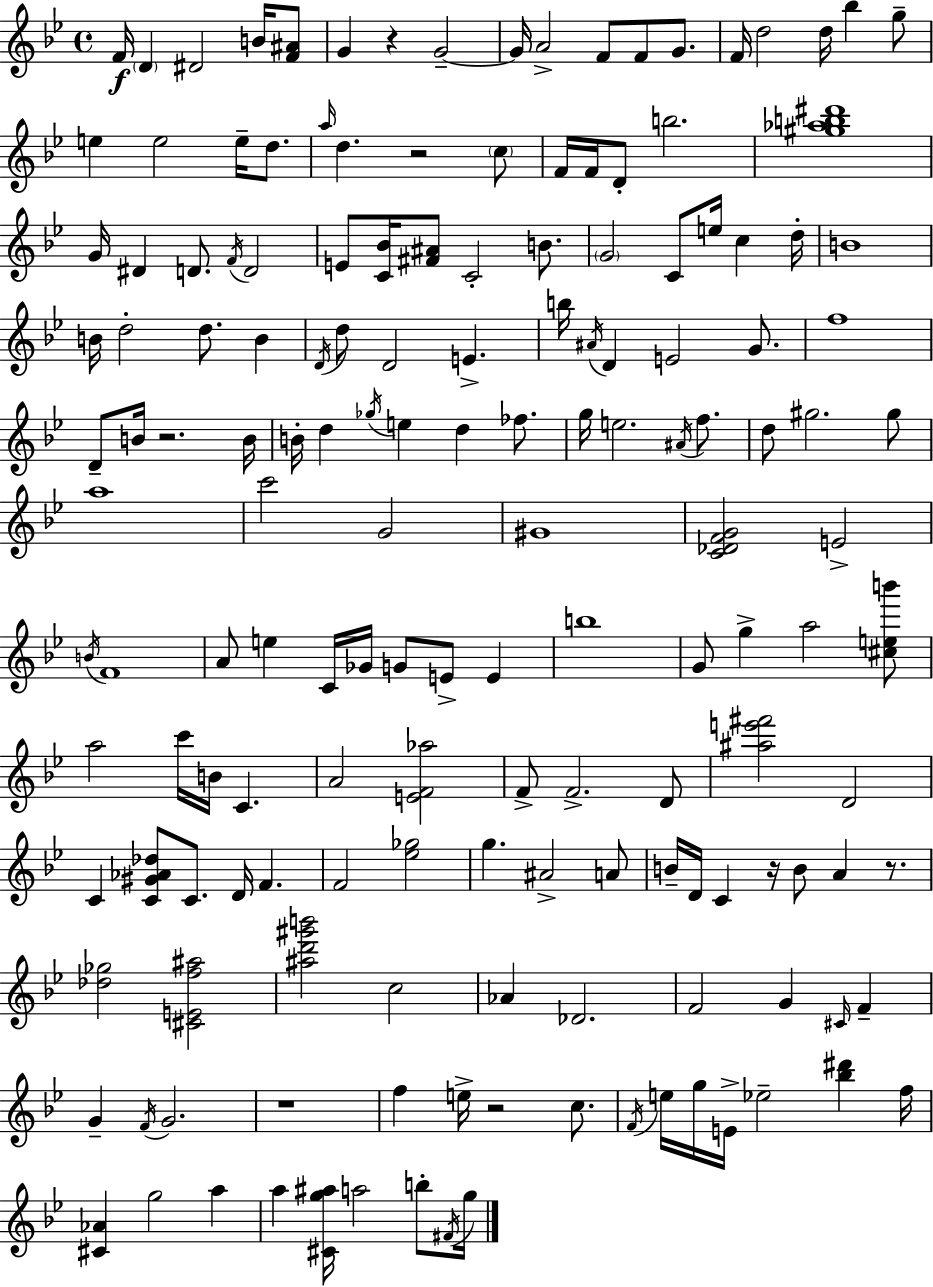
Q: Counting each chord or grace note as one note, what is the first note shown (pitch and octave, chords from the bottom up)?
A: F4